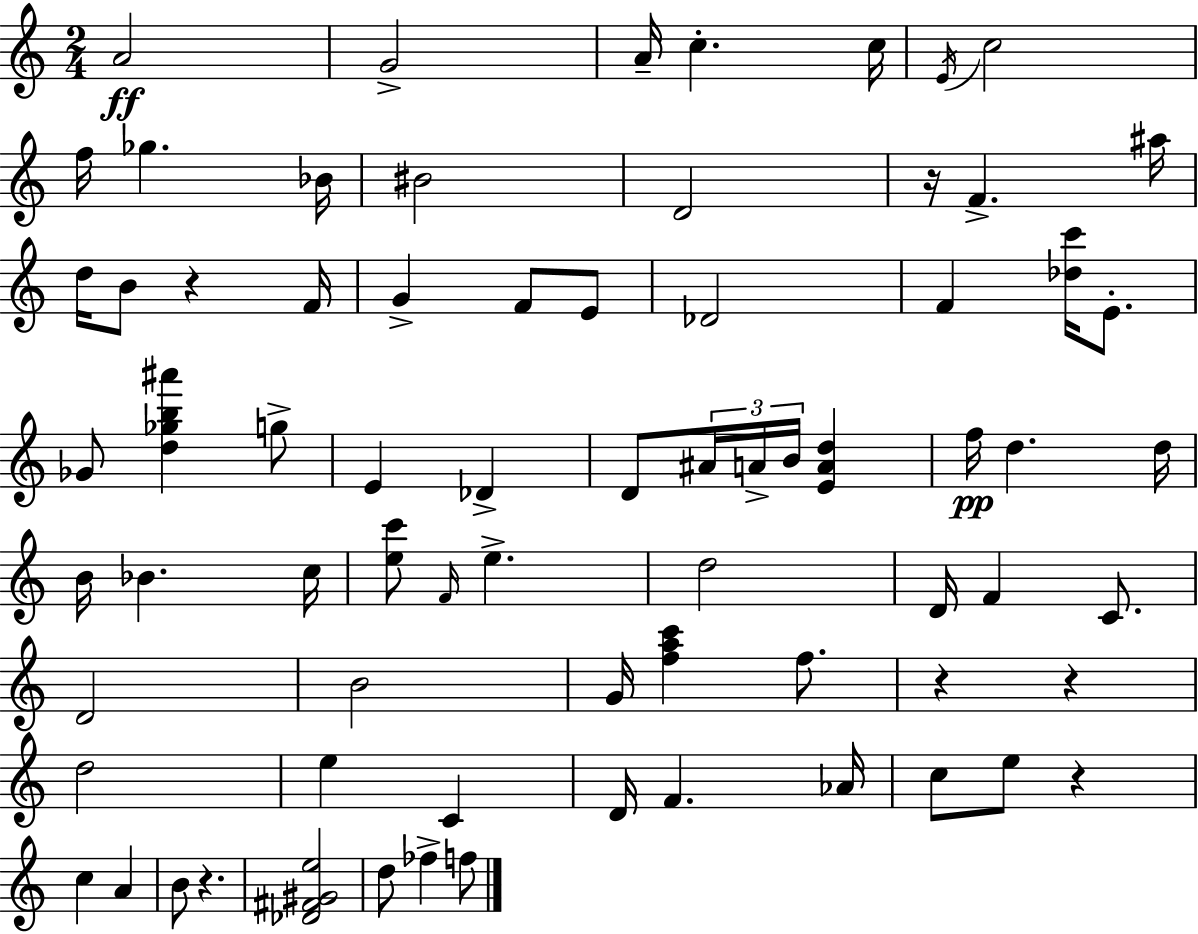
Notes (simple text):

A4/h G4/h A4/s C5/q. C5/s {E4/s} C5/h F5/s Gb5/q. Bb4/s B#4/h D4/h R/s F4/q. A#5/s D5/s B4/e R/q F4/s G4/q F4/e E4/e Db4/h F4/q [Db5,C6]/s E4/e. Gb4/e [D5,Gb5,B5,A#6]/q G5/e E4/q Db4/q D4/e 3(A#4/s A4/s B4/s) [E4,A4,D5]/q F5/s D5/q. D5/s B4/s Bb4/q. C5/s [E5,C6]/e {F4/s} E5/q. D5/h D4/s F4/q C4/e. D4/h B4/h G4/s [F5,A5,C6]/q F5/e. R/q R/q D5/h E5/q C4/q D4/s F4/q. Ab4/s C5/e E5/e R/q C5/q A4/q B4/e R/q. [Db4,F#4,G#4,E5]/h D5/e Fb5/q F5/e